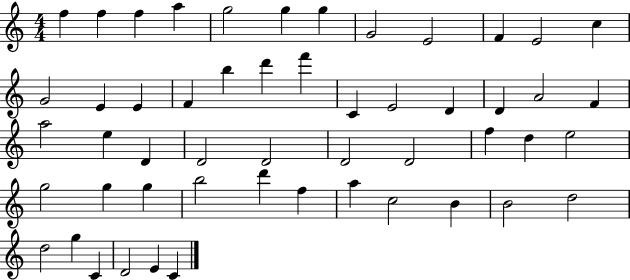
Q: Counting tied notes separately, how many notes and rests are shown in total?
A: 52